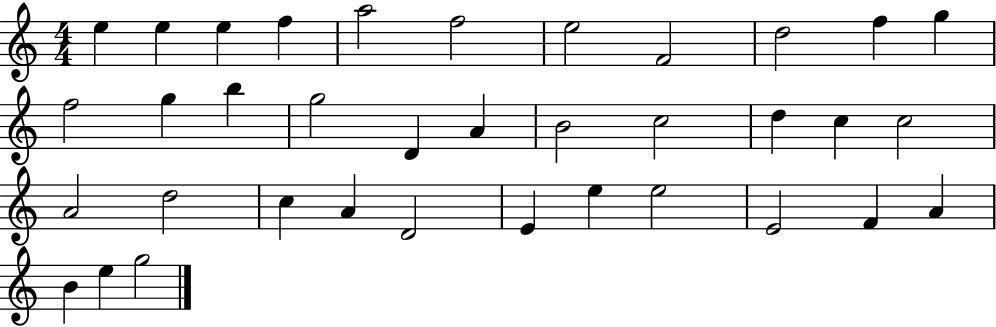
E5/q E5/q E5/q F5/q A5/h F5/h E5/h F4/h D5/h F5/q G5/q F5/h G5/q B5/q G5/h D4/q A4/q B4/h C5/h D5/q C5/q C5/h A4/h D5/h C5/q A4/q D4/h E4/q E5/q E5/h E4/h F4/q A4/q B4/q E5/q G5/h